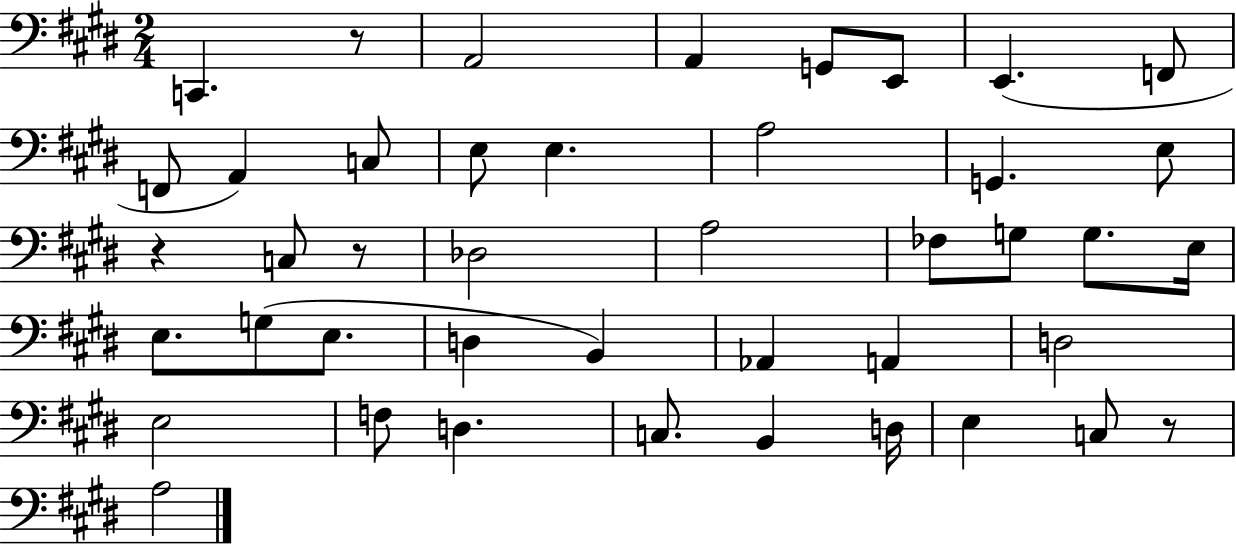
C2/q. R/e A2/h A2/q G2/e E2/e E2/q. F2/e F2/e A2/q C3/e E3/e E3/q. A3/h G2/q. E3/e R/q C3/e R/e Db3/h A3/h Fb3/e G3/e G3/e. E3/s E3/e. G3/e E3/e. D3/q B2/q Ab2/q A2/q D3/h E3/h F3/e D3/q. C3/e. B2/q D3/s E3/q C3/e R/e A3/h